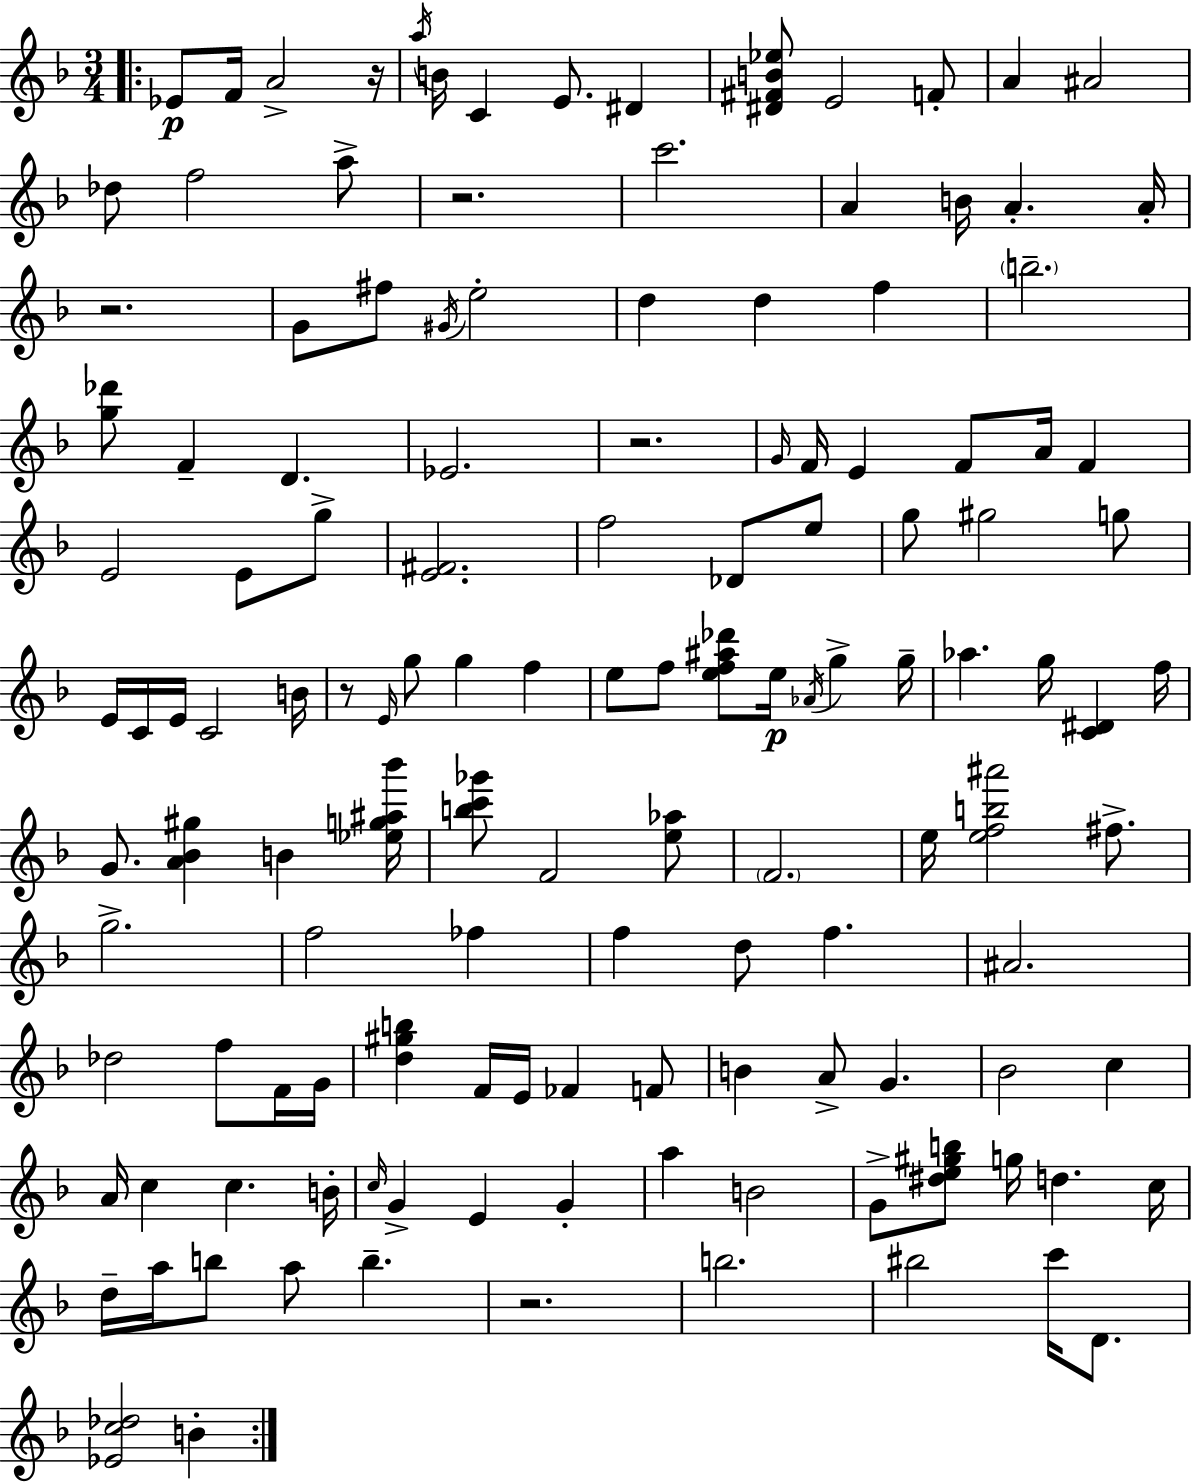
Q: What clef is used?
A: treble